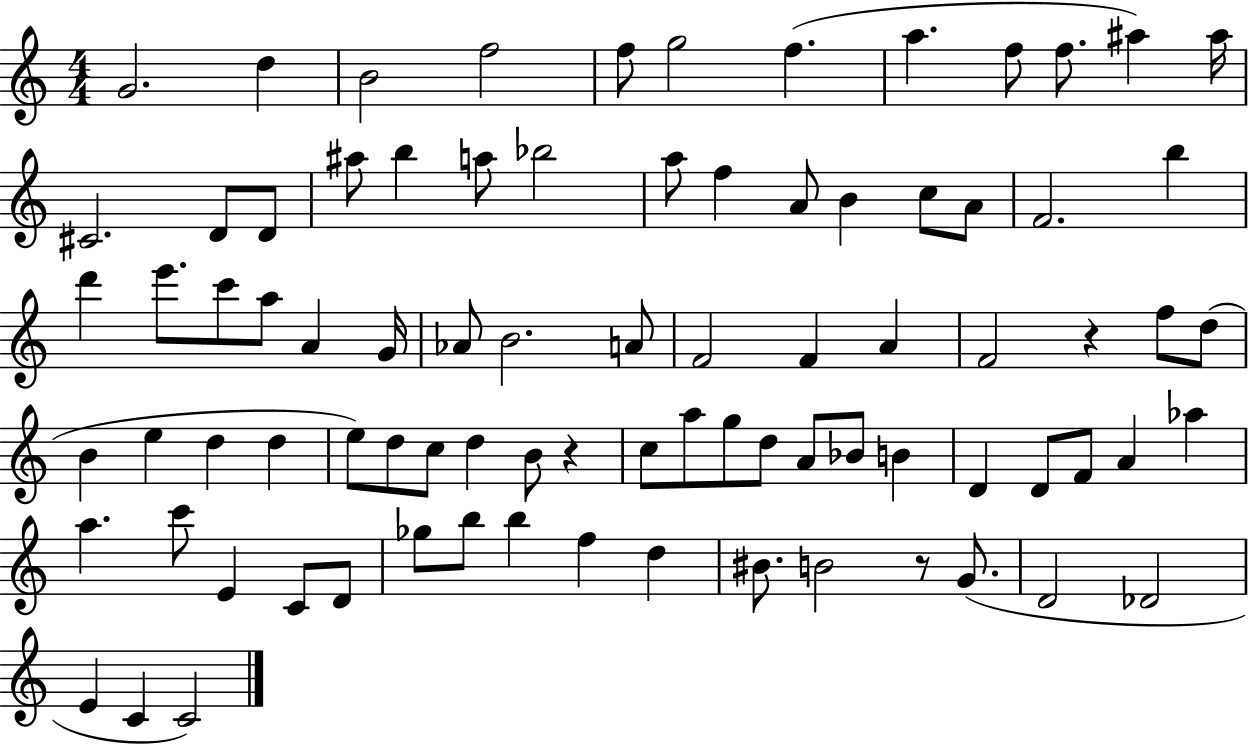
G4/h. D5/q B4/h F5/h F5/e G5/h F5/q. A5/q. F5/e F5/e. A#5/q A#5/s C#4/h. D4/e D4/e A#5/e B5/q A5/e Bb5/h A5/e F5/q A4/e B4/q C5/e A4/e F4/h. B5/q D6/q E6/e. C6/e A5/e A4/q G4/s Ab4/e B4/h. A4/e F4/h F4/q A4/q F4/h R/q F5/e D5/e B4/q E5/q D5/q D5/q E5/e D5/e C5/e D5/q B4/e R/q C5/e A5/e G5/e D5/e A4/e Bb4/e B4/q D4/q D4/e F4/e A4/q Ab5/q A5/q. C6/e E4/q C4/e D4/e Gb5/e B5/e B5/q F5/q D5/q B#4/e. B4/h R/e G4/e. D4/h Db4/h E4/q C4/q C4/h